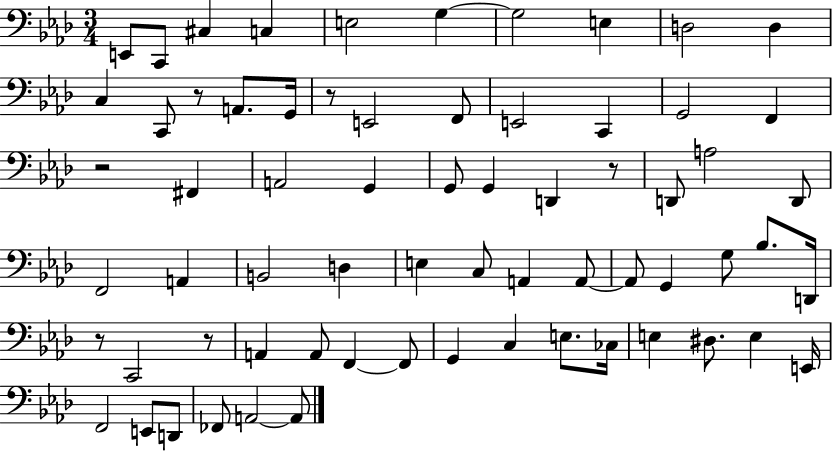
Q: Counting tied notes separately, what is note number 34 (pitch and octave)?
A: E3